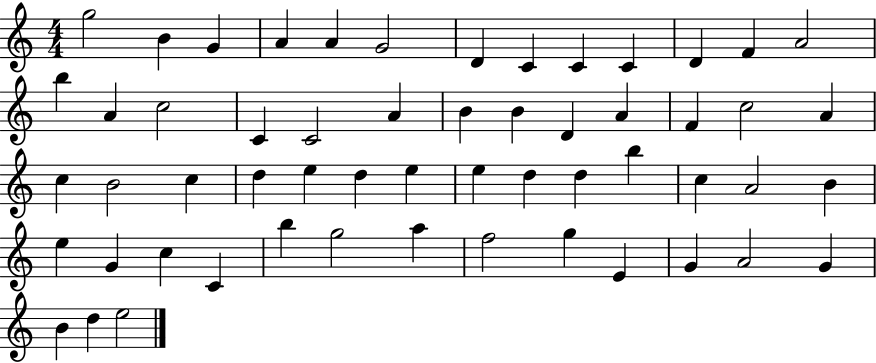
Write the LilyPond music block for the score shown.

{
  \clef treble
  \numericTimeSignature
  \time 4/4
  \key c \major
  g''2 b'4 g'4 | a'4 a'4 g'2 | d'4 c'4 c'4 c'4 | d'4 f'4 a'2 | \break b''4 a'4 c''2 | c'4 c'2 a'4 | b'4 b'4 d'4 a'4 | f'4 c''2 a'4 | \break c''4 b'2 c''4 | d''4 e''4 d''4 e''4 | e''4 d''4 d''4 b''4 | c''4 a'2 b'4 | \break e''4 g'4 c''4 c'4 | b''4 g''2 a''4 | f''2 g''4 e'4 | g'4 a'2 g'4 | \break b'4 d''4 e''2 | \bar "|."
}